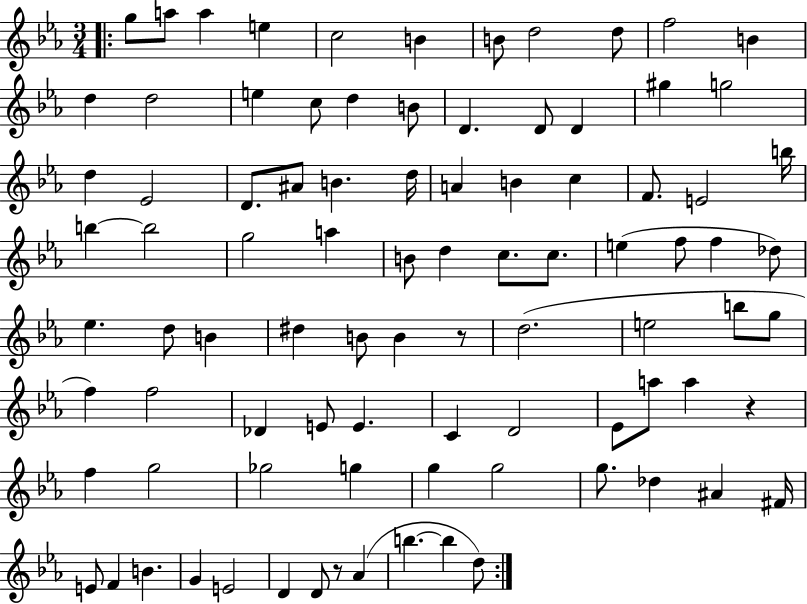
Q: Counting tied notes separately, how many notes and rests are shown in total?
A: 90